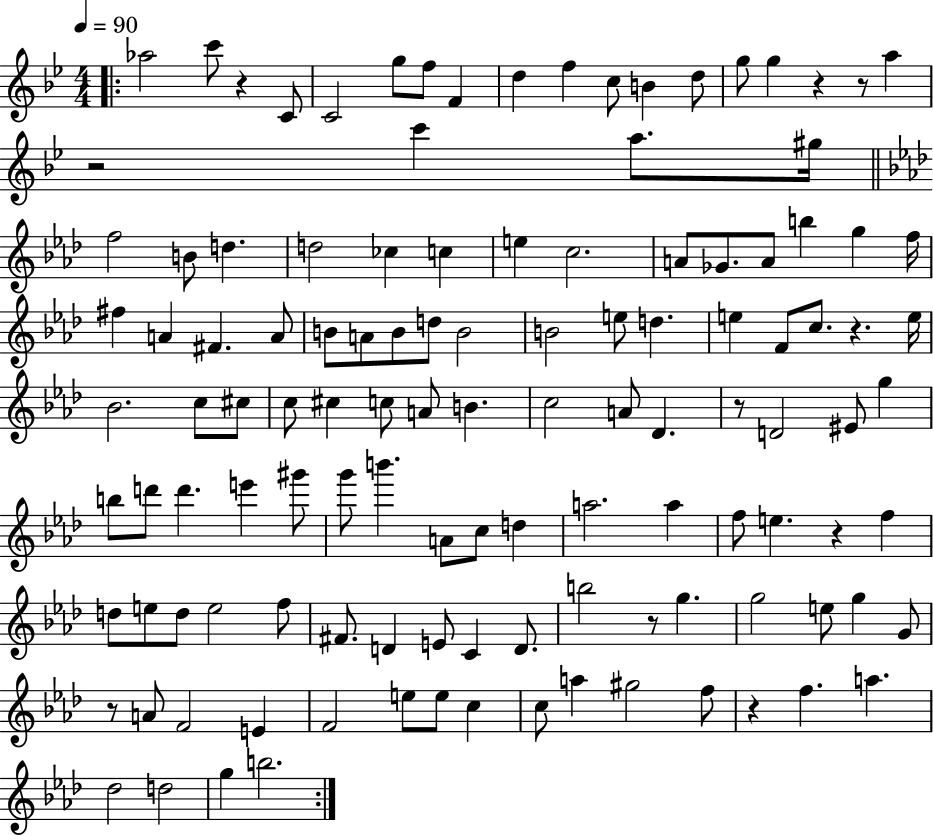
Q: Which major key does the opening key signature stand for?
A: Bb major